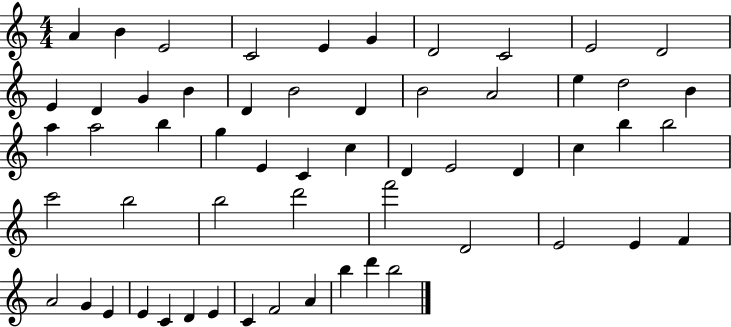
A4/q B4/q E4/h C4/h E4/q G4/q D4/h C4/h E4/h D4/h E4/q D4/q G4/q B4/q D4/q B4/h D4/q B4/h A4/h E5/q D5/h B4/q A5/q A5/h B5/q G5/q E4/q C4/q C5/q D4/q E4/h D4/q C5/q B5/q B5/h C6/h B5/h B5/h D6/h F6/h D4/h E4/h E4/q F4/q A4/h G4/q E4/q E4/q C4/q D4/q E4/q C4/q F4/h A4/q B5/q D6/q B5/h